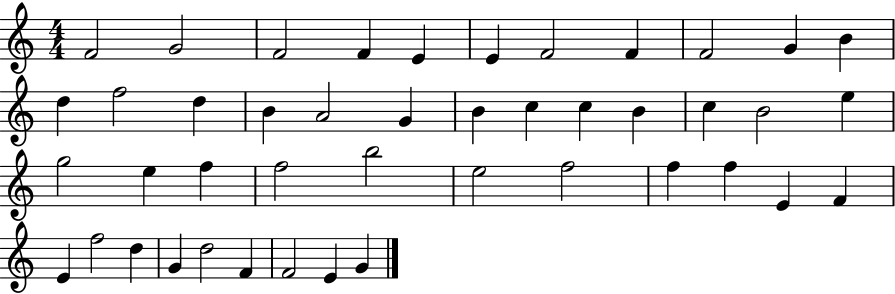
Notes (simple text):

F4/h G4/h F4/h F4/q E4/q E4/q F4/h F4/q F4/h G4/q B4/q D5/q F5/h D5/q B4/q A4/h G4/q B4/q C5/q C5/q B4/q C5/q B4/h E5/q G5/h E5/q F5/q F5/h B5/h E5/h F5/h F5/q F5/q E4/q F4/q E4/q F5/h D5/q G4/q D5/h F4/q F4/h E4/q G4/q